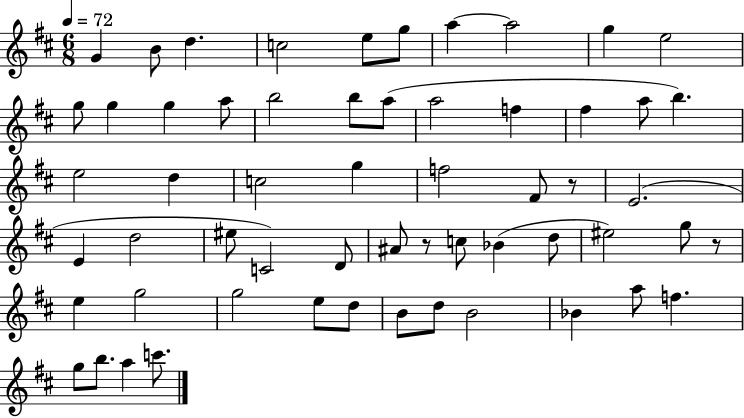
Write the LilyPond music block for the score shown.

{
  \clef treble
  \numericTimeSignature
  \time 6/8
  \key d \major
  \tempo 4 = 72
  g'4 b'8 d''4. | c''2 e''8 g''8 | a''4~ a''2 | g''4 e''2 | \break g''8 g''4 g''4 a''8 | b''2 b''8 a''8( | a''2 f''4 | fis''4 a''8 b''4.) | \break e''2 d''4 | c''2 g''4 | f''2 fis'8 r8 | e'2.( | \break e'4 d''2 | eis''8 c'2) d'8 | ais'8 r8 c''8 bes'4( d''8 | eis''2) g''8 r8 | \break e''4 g''2 | g''2 e''8 d''8 | b'8 d''8 b'2 | bes'4 a''8 f''4. | \break g''8 b''8. a''4 c'''8. | \bar "|."
}